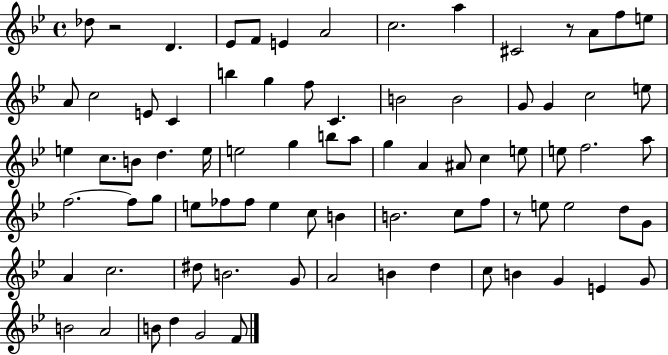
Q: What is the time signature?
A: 4/4